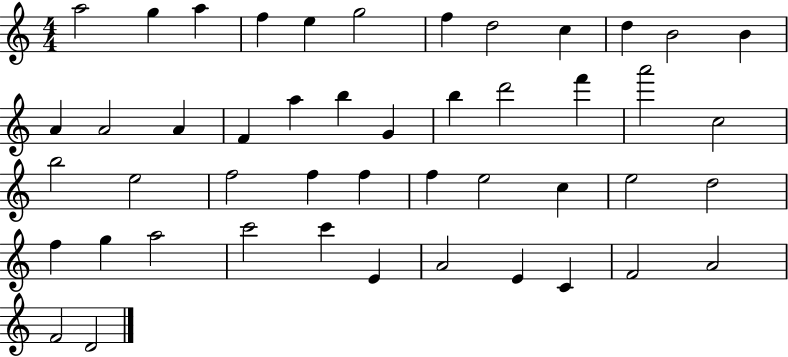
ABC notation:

X:1
T:
M:4/4
L:1/8
K:C
a4 g2 a2 | f2 e2 g4 | f2 d4 c2 | d2 B4 B2 |
A2 A4 A2 | F2 a2 b2 G2 | b2 d'4 f'2 | a'4 c4 |
b4 e4 | f4 f2 f2 | f2 e4 c2 | e4 d4 |
f2 g2 a4 | c'4 c'2 E2 | A4 E2 C2 | F4 A4 |
F4 D4 |]